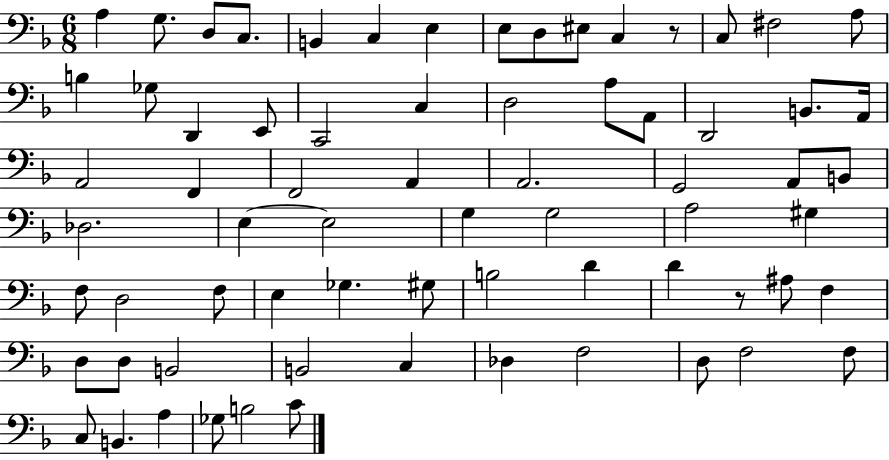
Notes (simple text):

A3/q G3/e. D3/e C3/e. B2/q C3/q E3/q E3/e D3/e E#3/e C3/q R/e C3/e F#3/h A3/e B3/q Gb3/e D2/q E2/e C2/h C3/q D3/h A3/e A2/e D2/h B2/e. A2/s A2/h F2/q F2/h A2/q A2/h. G2/h A2/e B2/e Db3/h. E3/q E3/h G3/q G3/h A3/h G#3/q F3/e D3/h F3/e E3/q Gb3/q. G#3/e B3/h D4/q D4/q R/e A#3/e F3/q D3/e D3/e B2/h B2/h C3/q Db3/q F3/h D3/e F3/h F3/e C3/e B2/q. A3/q Gb3/e B3/h C4/e